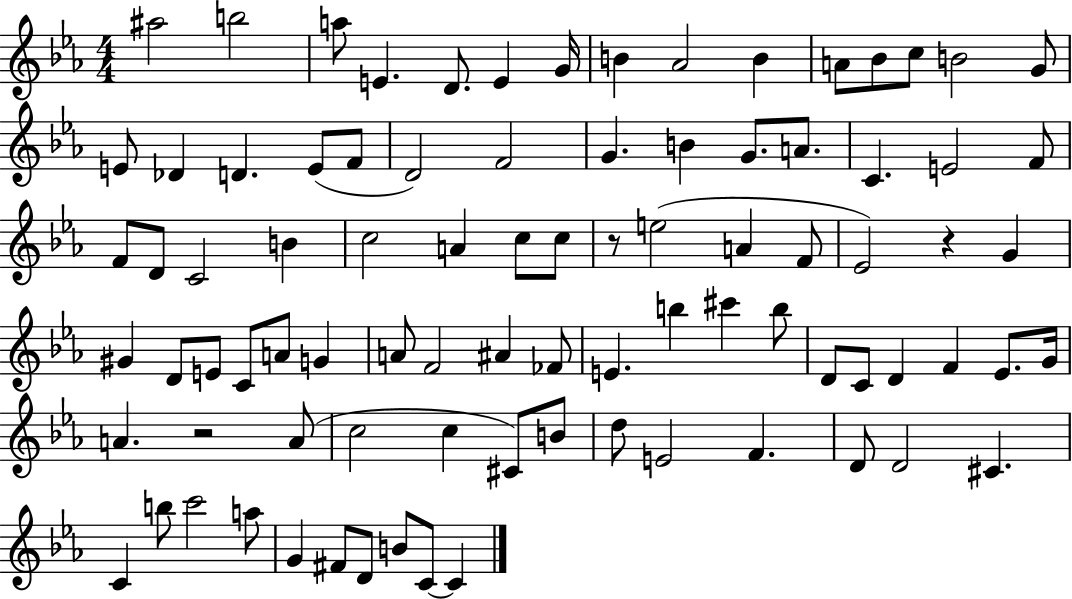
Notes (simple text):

A#5/h B5/h A5/e E4/q. D4/e. E4/q G4/s B4/q Ab4/h B4/q A4/e Bb4/e C5/e B4/h G4/e E4/e Db4/q D4/q. E4/e F4/e D4/h F4/h G4/q. B4/q G4/e. A4/e. C4/q. E4/h F4/e F4/e D4/e C4/h B4/q C5/h A4/q C5/e C5/e R/e E5/h A4/q F4/e Eb4/h R/q G4/q G#4/q D4/e E4/e C4/e A4/e G4/q A4/e F4/h A#4/q Fb4/e E4/q. B5/q C#6/q B5/e D4/e C4/e D4/q F4/q Eb4/e. G4/s A4/q. R/h A4/e C5/h C5/q C#4/e B4/e D5/e E4/h F4/q. D4/e D4/h C#4/q. C4/q B5/e C6/h A5/e G4/q F#4/e D4/e B4/e C4/e C4/q